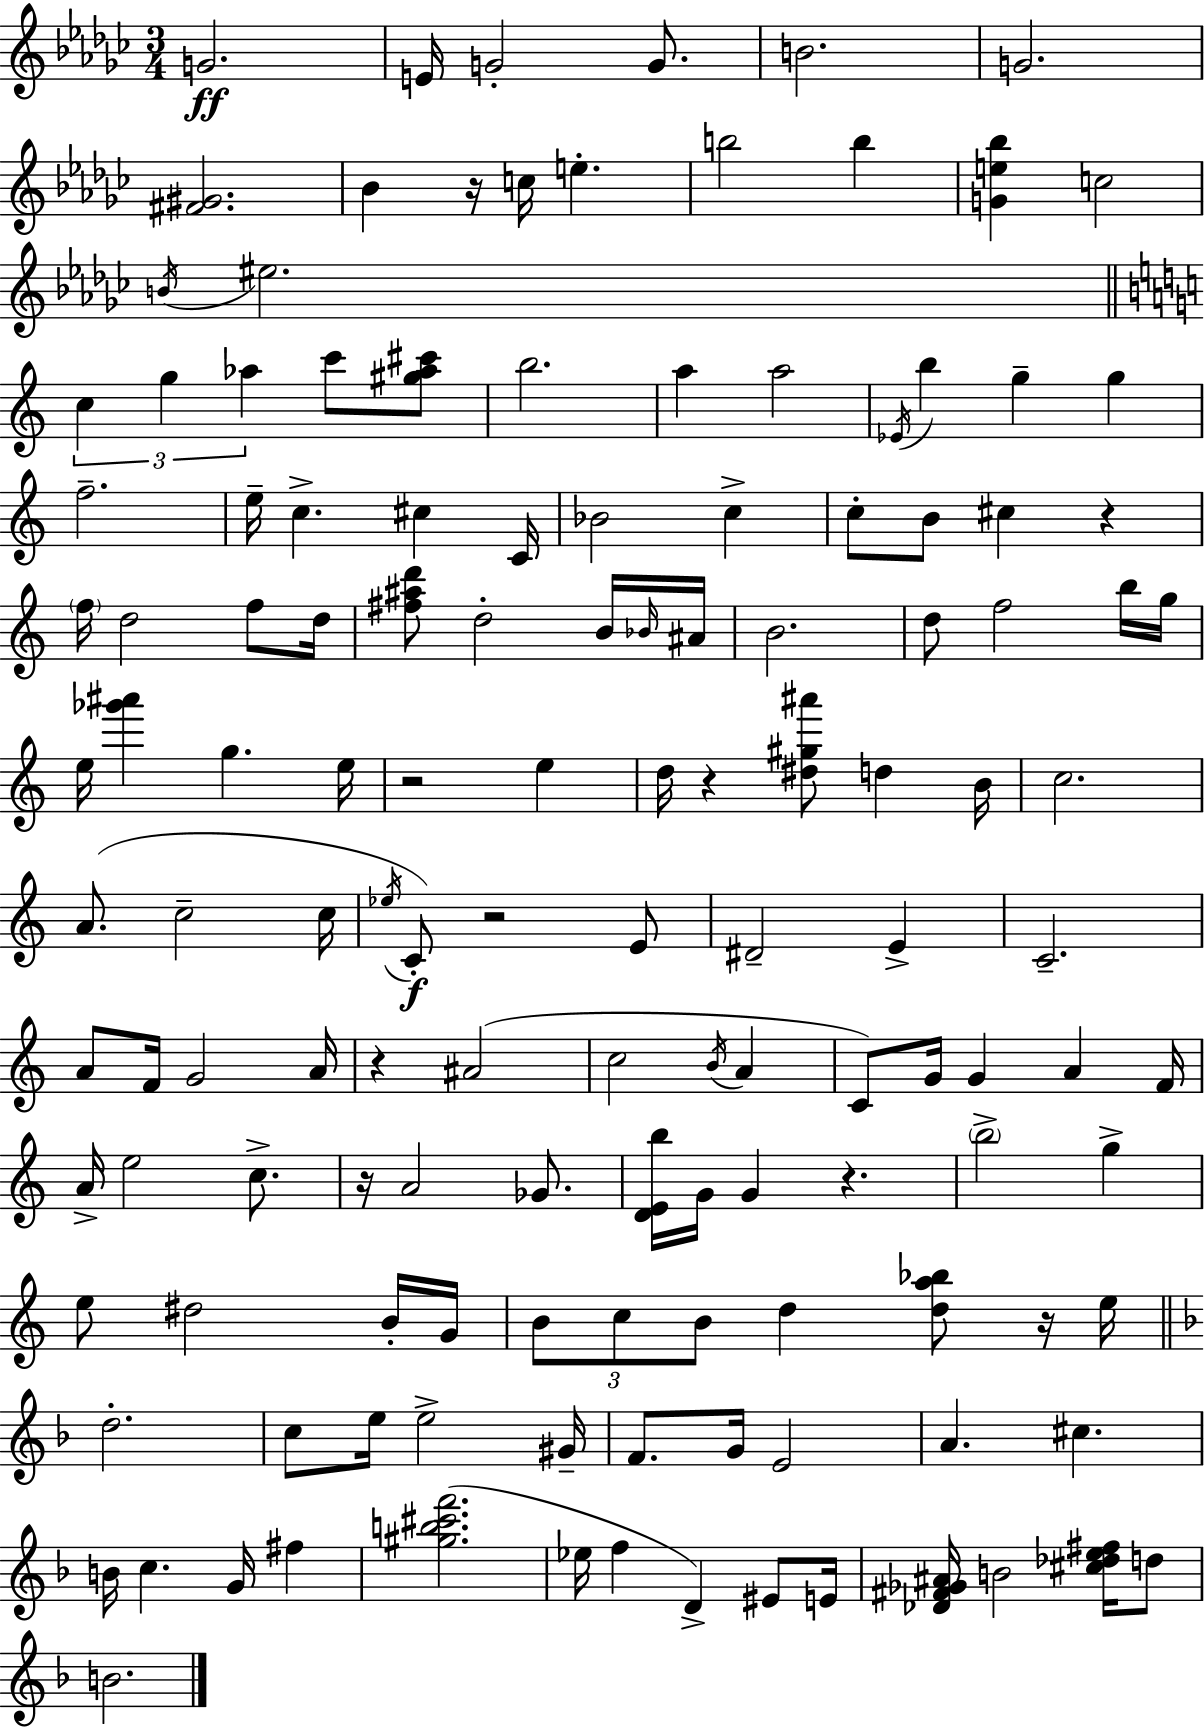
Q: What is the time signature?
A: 3/4